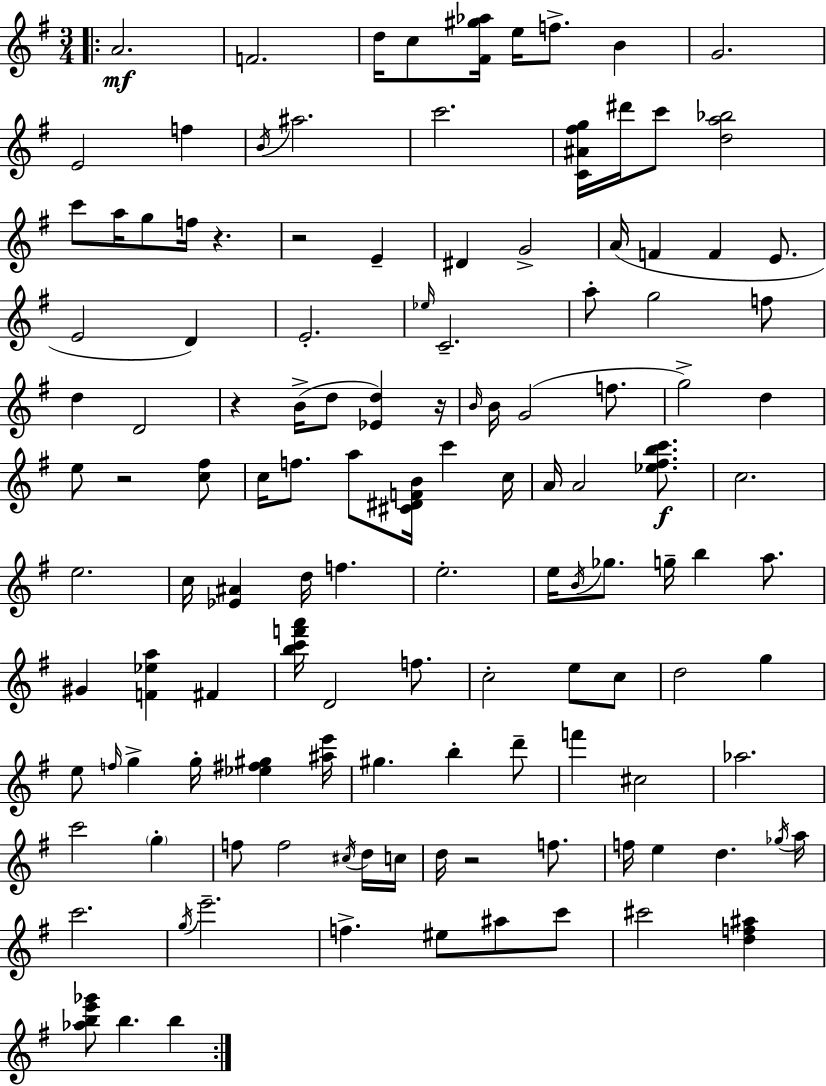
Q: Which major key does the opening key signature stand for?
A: G major